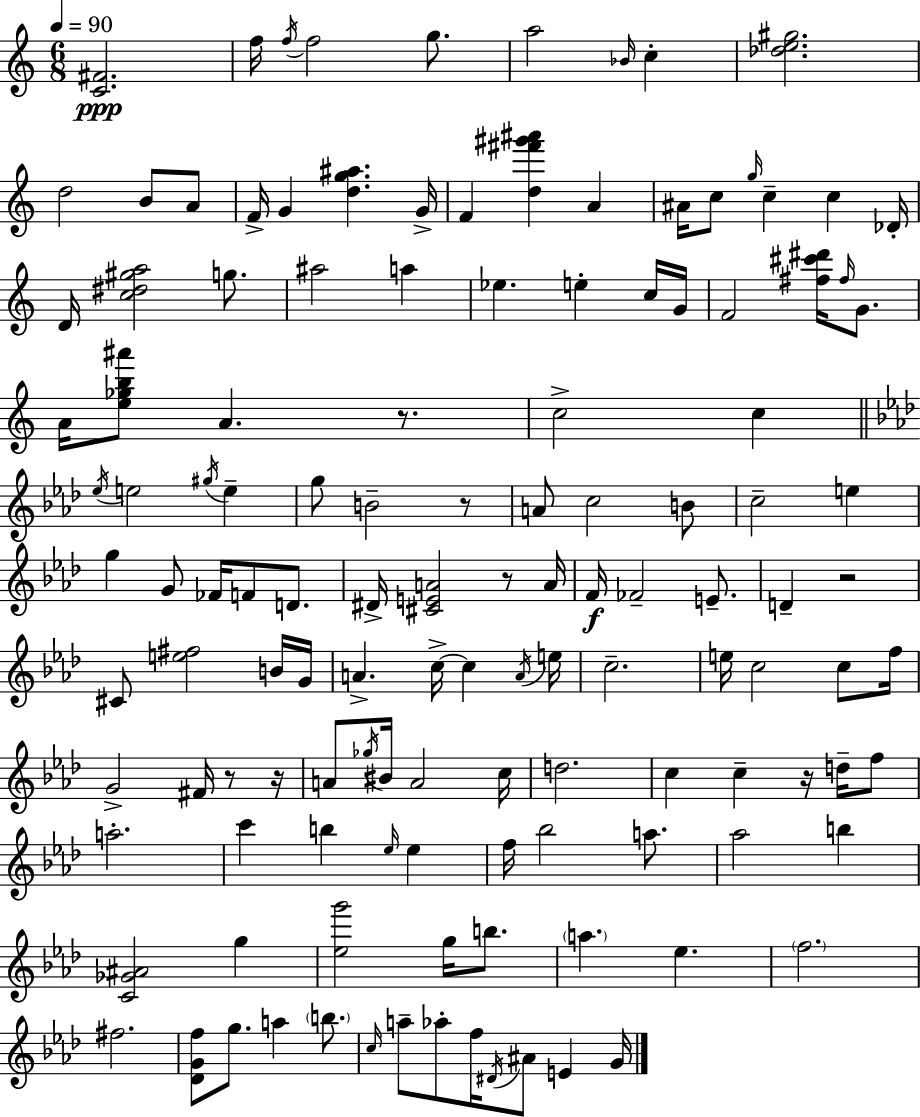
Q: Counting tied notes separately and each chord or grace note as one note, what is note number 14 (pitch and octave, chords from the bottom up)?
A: G4